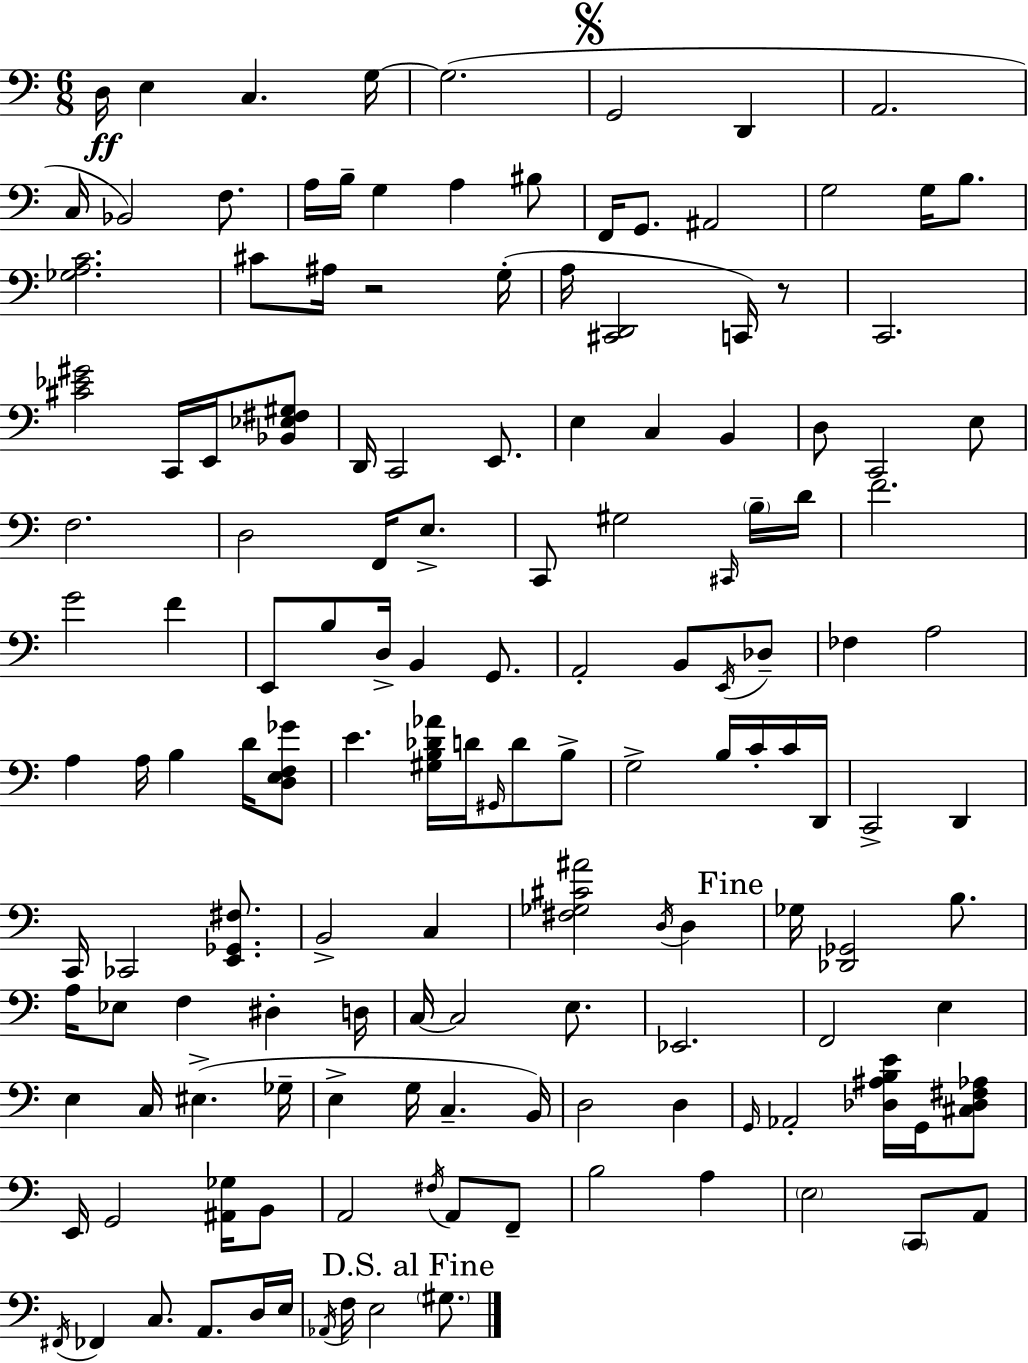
X:1
T:
M:6/8
L:1/8
K:C clef=bass
!ff!D,/2 E,2 C,3 G,/2- | (G,6 !segno!| G,,4 D,,2 | A,,6 |
C,/2 _B,,4) F,3/2 | A,/2 !tenuto!B,/2 G,2 A,2 ^B, | F,,/2 G,,3/2 ^A,,4 | G,4 G,/2 B,3/2 |
[_G,A,C]6 | ^C ^A,/2 z4 (.G,/2 | A,/2 [^C,,D,,]4 =C,,/2) z | C,,6 |
[^C_E^G]4 =C,,/2 =E,,/2 [_B,,_E,^F,^G,] | D,,/2 C,,4 E,,3/2 | E,2 C,2 B,,2 | D, C,,4 E, |
F,6 | D,4 F,,/2 !accent!E,3/2 | C,, ^G,4 {^C,,/2} !tenuto!B,/2 D/2 | F6 |
G4 F2 | E,, B, !accent!D,/2 B,,2 G,,3/2 | .A,,4 B,, {/E,,/2} !tenuto!_D, | _F,2 A,4 |
A,2 A,/2 B,2 D/2 [D,E,F,_G] | E3 [^G,B,_D_A]/2 =D/2 {^G,,/2} =D !accent!B, | !accent!G,4 B,/2 .C/2 C/2 D,,/2 | !accent!C,,4 D,,2 |
C,,/2 _C,,4 [E,,_G,,^F,]3/2 | !accent!B,,4 C,2 | [^F,_G,^C^A]4 {/D,/2} D,2 "^Fine"| _G,/2 [_D,,_G,,]4 B,3/2 |
A,/2 _E, F,2 .^D,2 =D,/2 | C,/2- C,4 E,3/2 | _E,,6 | F,,4 E,2 |
E,2 C,/2 (!accent!^E,3 !tenuto!_G,/2 | !accent!E,2 G,/2 !tenuto!C,3 B,,/2) | D,4 D,2 | {G,,/2} ._A,,4 [_D,^A,B,E]/2 G,,/2 [^C,_D,^F,_A,] |
E,,/2 G,,4 [^A,,_G,]/2 B,, | A,,4 {/^F,/2} A,, !tenuto!=F,, | B,4 A,2 | E,4 C,, A,, |
{/^F,,/2} _F,,2 C,3/2 A,,3/2 D,/2 E,/2 | {/_A,,/2} F,/2 E,4 ^G,3/2 "^D.S. al Fine"|]